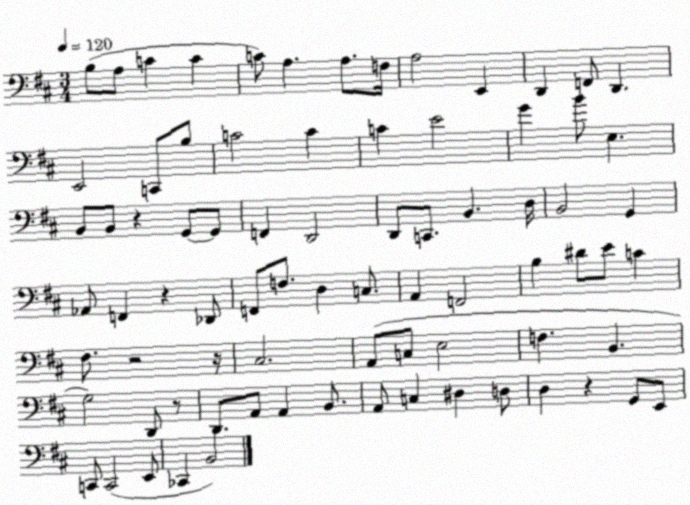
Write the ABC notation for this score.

X:1
T:
M:3/4
L:1/8
Q:1/4=120
K:D clef=bass
(B, A, =C2 =C2 | =C) A,3 A,3/2 =F,/2 | A,4 E,,2 | D,,2 =F,, D,,3 |
E,,4 =C,, B, | =C4 =C2 | =C2 E4 | G2 B E,3 |
B,, B,, z2 G,,- G,, | =F,,2 D,,4 | D,, =C,,3/2 B,,3 D,/2 | B,,4 G,,2 |
_A,, =F,,2 z2 _D,, | =F,, =F,3/2 D,2 =C,3/2 | A,,2 =F,,4 | B,2 ^D E =C2 |
F,3/2 z4 z/2 | C,6 | (A,, =C, E,4 | =F,3 B,,3 |
G,4) D,, z | D,,3/2 A,, A,,2 B,,3/2 | A,, =C,2 ^D,2 =D, | D,2 z2 G,, E,, |
=C,, (=C,,4 E,, | _C,,2 B,,4) |]